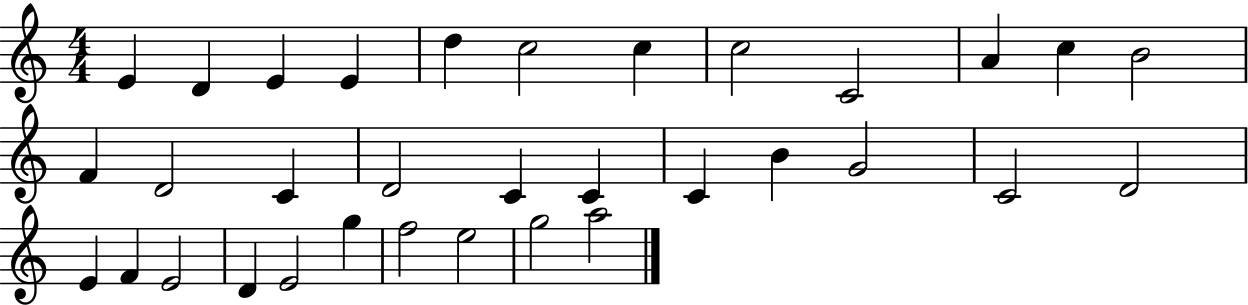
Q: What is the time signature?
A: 4/4